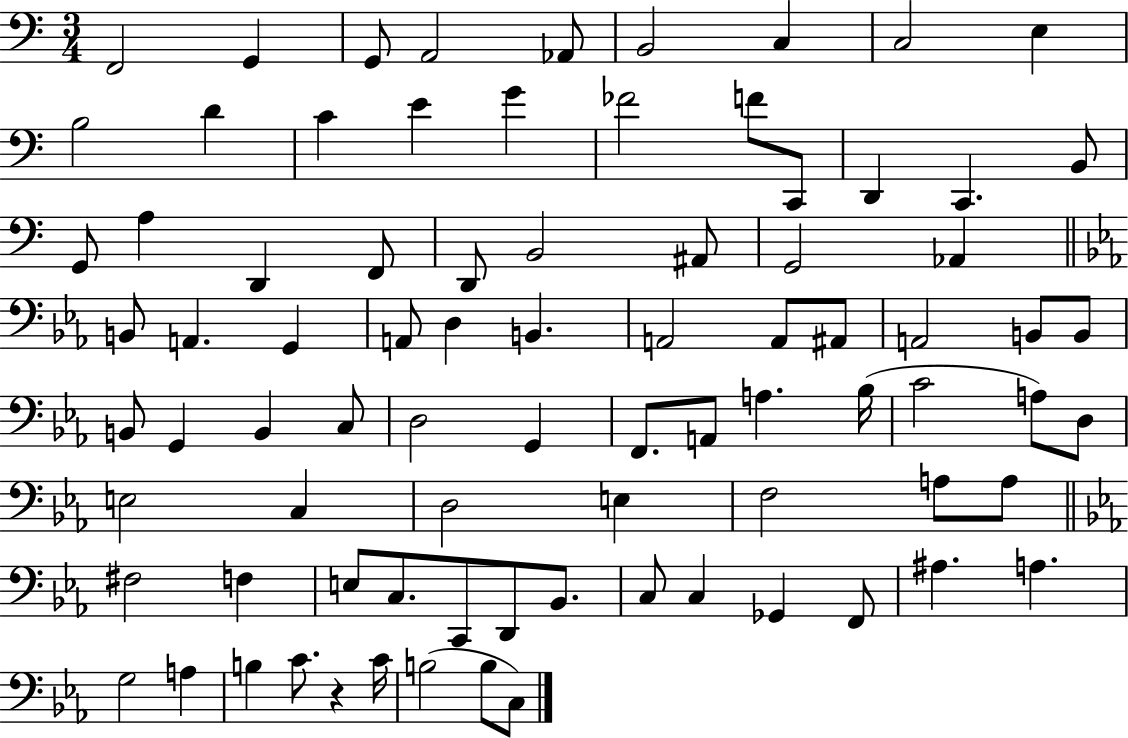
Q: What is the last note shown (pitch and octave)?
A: C3